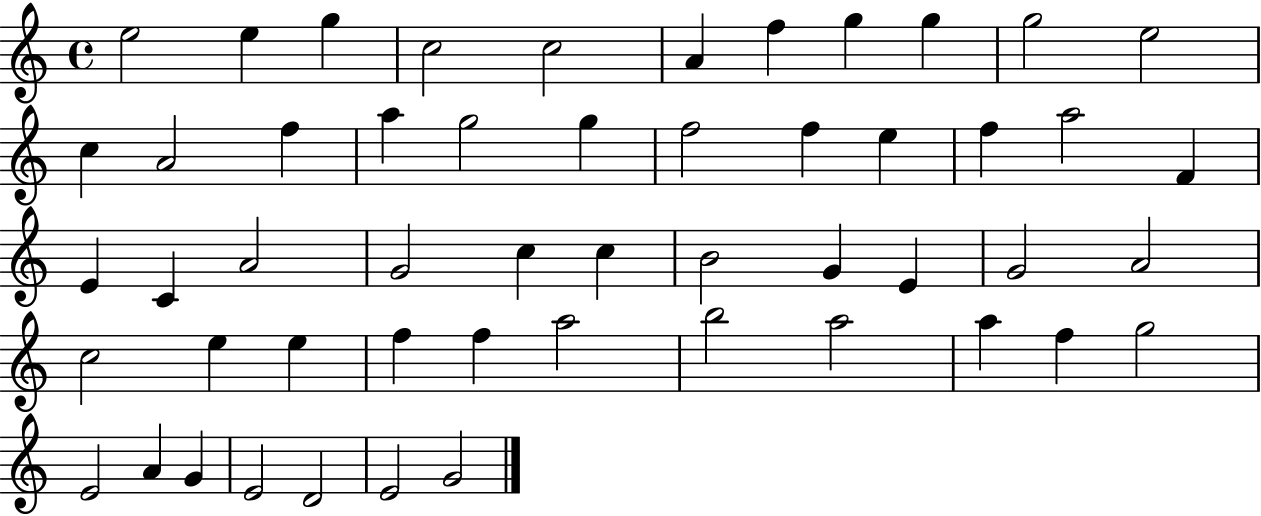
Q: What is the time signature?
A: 4/4